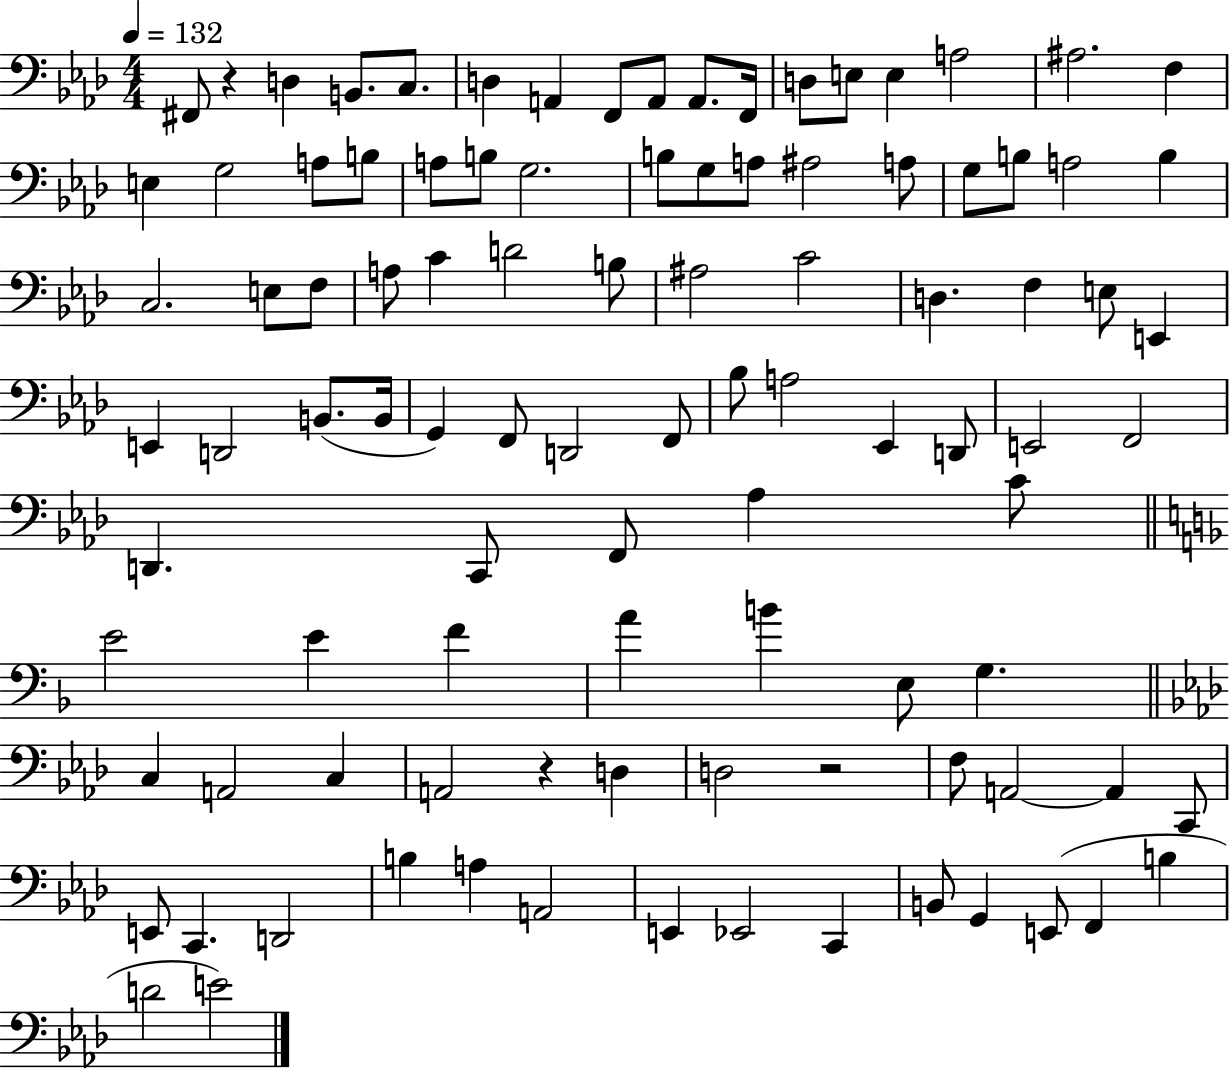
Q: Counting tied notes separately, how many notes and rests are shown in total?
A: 100